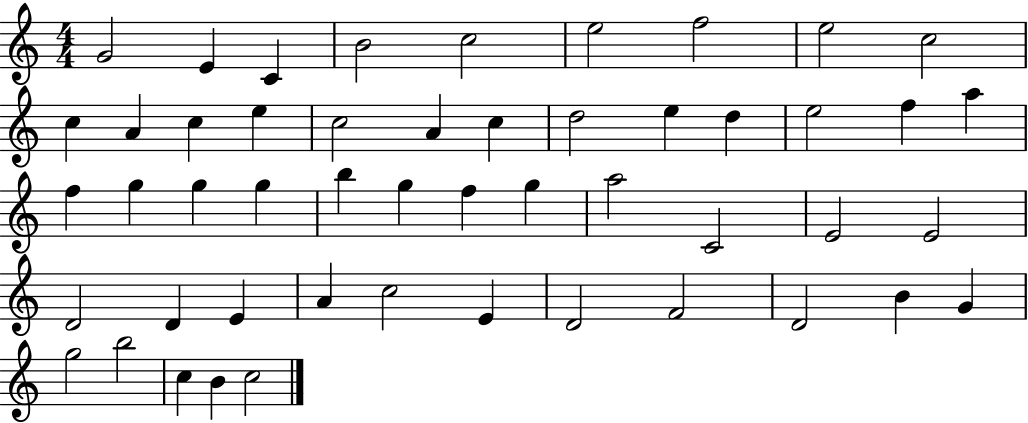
X:1
T:
M:4/4
L:1/8
K:C
G4 E2 C2 | B4 c4 | e4 f4 | e4 c4 |
c2 A2 c2 e2 | c4 A2 c2 | d4 e2 d2 | e4 f2 a2 |
f2 g2 g2 g2 | b2 g2 f2 g2 | a4 C4 | E4 E4 |
D4 D2 E2 | A2 c4 E2 | D4 F4 | D4 B2 G2 |
g4 b4 | c2 B2 c4 |]